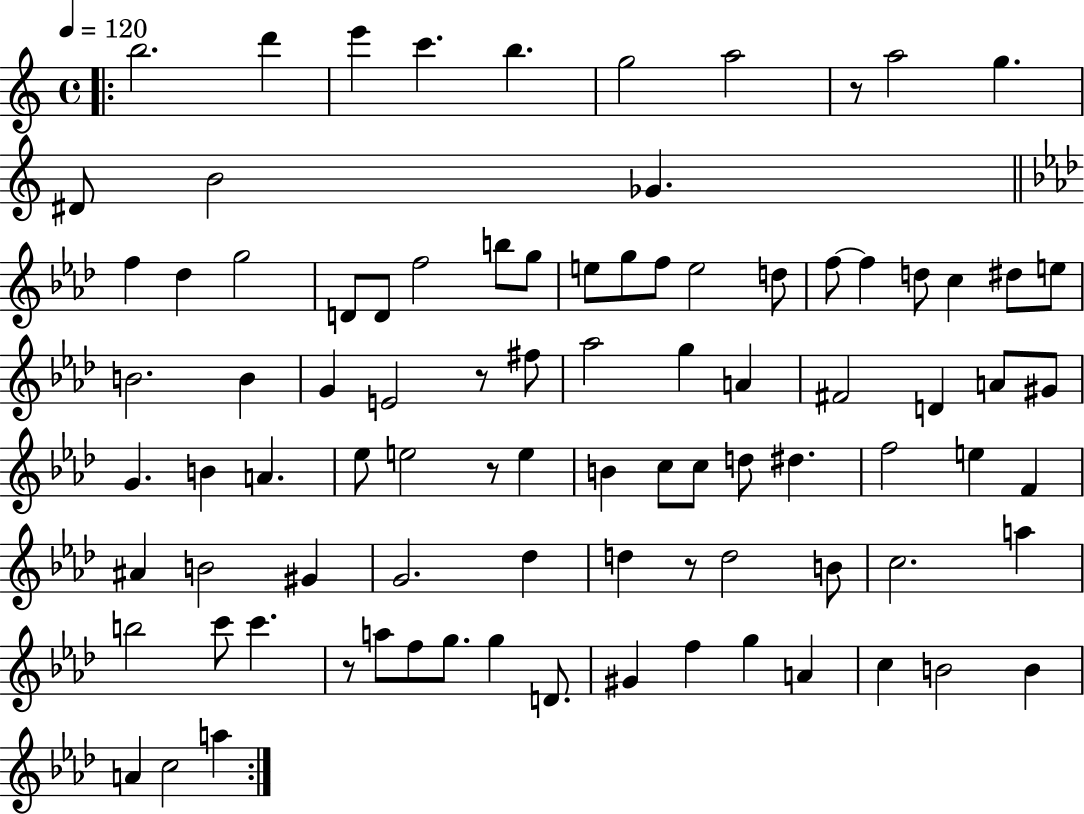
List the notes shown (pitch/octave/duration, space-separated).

B5/h. D6/q E6/q C6/q. B5/q. G5/h A5/h R/e A5/h G5/q. D#4/e B4/h Gb4/q. F5/q Db5/q G5/h D4/e D4/e F5/h B5/e G5/e E5/e G5/e F5/e E5/h D5/e F5/e F5/q D5/e C5/q D#5/e E5/e B4/h. B4/q G4/q E4/h R/e F#5/e Ab5/h G5/q A4/q F#4/h D4/q A4/e G#4/e G4/q. B4/q A4/q. Eb5/e E5/h R/e E5/q B4/q C5/e C5/e D5/e D#5/q. F5/h E5/q F4/q A#4/q B4/h G#4/q G4/h. Db5/q D5/q R/e D5/h B4/e C5/h. A5/q B5/h C6/e C6/q. R/e A5/e F5/e G5/e. G5/q D4/e. G#4/q F5/q G5/q A4/q C5/q B4/h B4/q A4/q C5/h A5/q